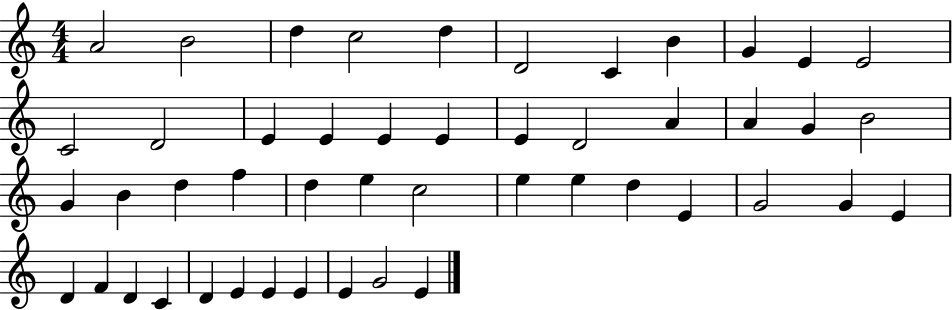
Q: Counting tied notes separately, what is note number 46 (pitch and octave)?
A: E4